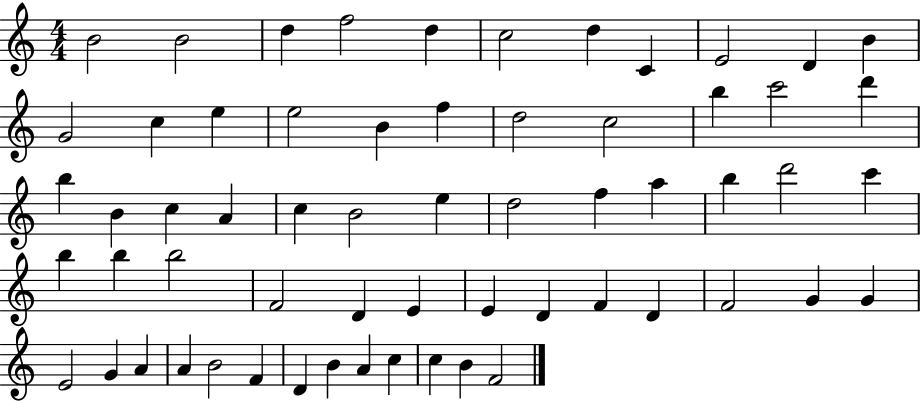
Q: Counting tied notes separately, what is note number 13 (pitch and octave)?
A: C5